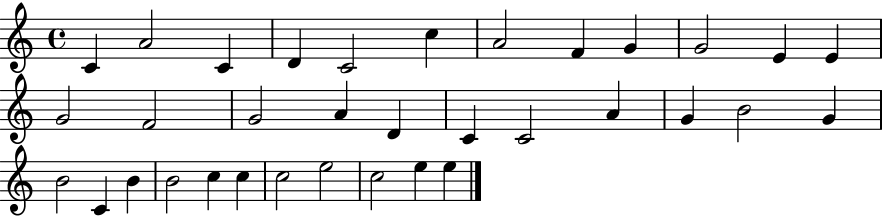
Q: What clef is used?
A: treble